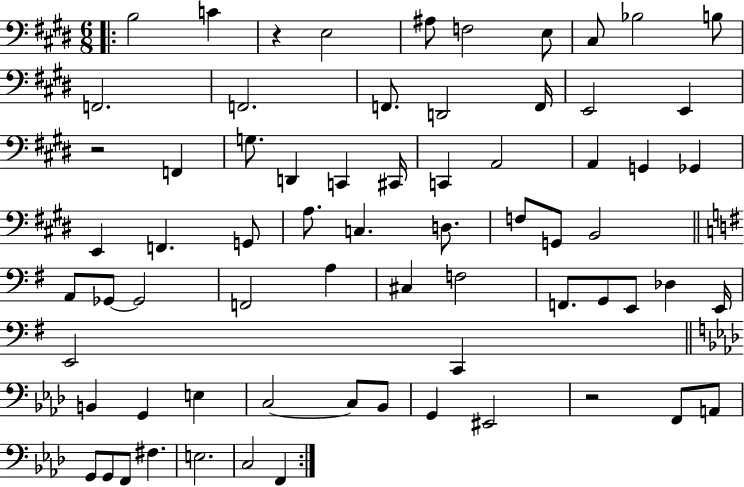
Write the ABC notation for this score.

X:1
T:
M:6/8
L:1/8
K:E clef=bass
|: B,4 =C2 | z2 E,4 | ^A, =F,4 E, | C, _B,4 =B, |
=F,,6 | =F,,6 | =F,,3/2 =D,,4 =F,,/2 | E,,4 E,,2 |
z4 =F,,2 | =G,3/2 =D,,2 =C,,2 ^C,,/2 | =C,,2 A,,4 | A,,2 =G,,2 _G,,2 |
E,,2 =F,,3 =G,, | A,3/2 =C,3 =D,3/2 | =F, =G,, B,,4 ||
K:Em clef=bass
A,, _G,,- _G,,4 | =F,,4 A,2 | ^C,2 =F,4 | =F,,3/2 G,, E,, _D,2 E,,/2 |
E,,4 C,,2 ||
K:Fm clef=bass
=B,,2 G,,2 =E,2 | C,4- C, B,, | G,,2 ^E,,4 | z4 F,, =A,, |
G,, G,, F,, ^F,3 | =E,6 | C,4 F,,2 :|